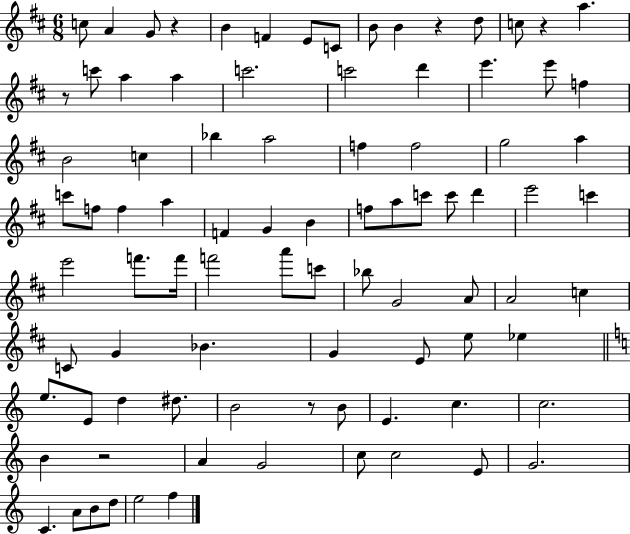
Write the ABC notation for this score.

X:1
T:
M:6/8
L:1/8
K:D
=c A2 G z2 | B2 =F2 E =C | B B2 z2 d | =c z2 a3 |
z =c' a2 a2 | =c'6 | =c'4 d'2 | e'3 e' =f2 |
B4 =c2 | _b2 a4 | =f2 =f4 | g4 a2 |
=c' =f =f2 a2 | =F2 G2 B2 | =f a =c' =c' d'2 | e'4 =c'2 |
e'4 =f'3/2 =f'/2 | =f'4 a' =c' | _b G4 A | A4 =c2 |
=C G2 _B3 | G2 E e _e2 ||
K:Am
e3/2 E d2 ^d3/2 | B4 z B | E3 c3 | c6 |
B2 z4 | A2 G4 | c c4 E | G6 |
C3 A B d | e4 f2 |]